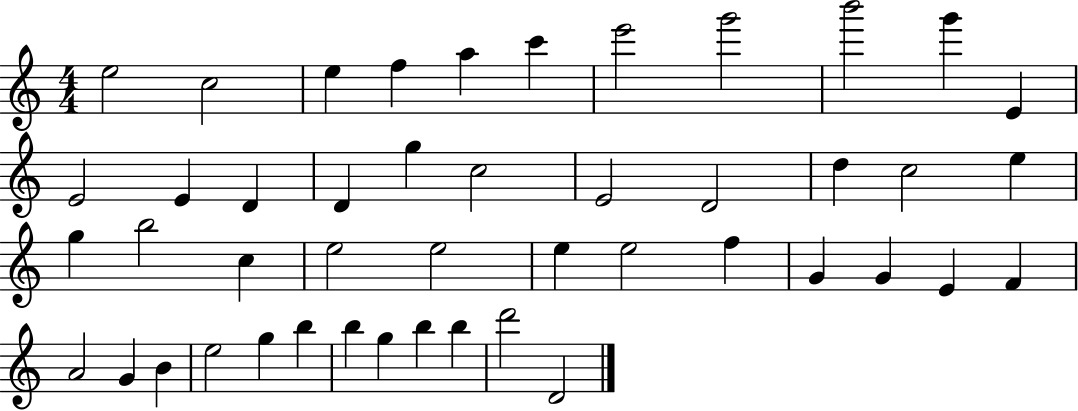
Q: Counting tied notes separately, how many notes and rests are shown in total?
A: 46